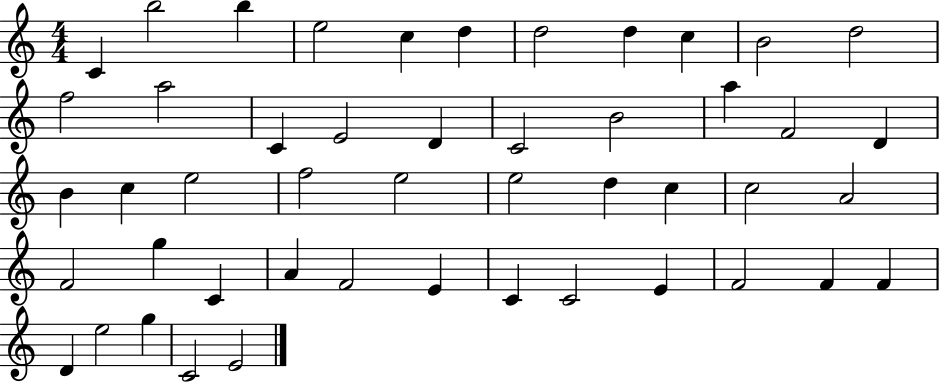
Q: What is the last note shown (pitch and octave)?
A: E4